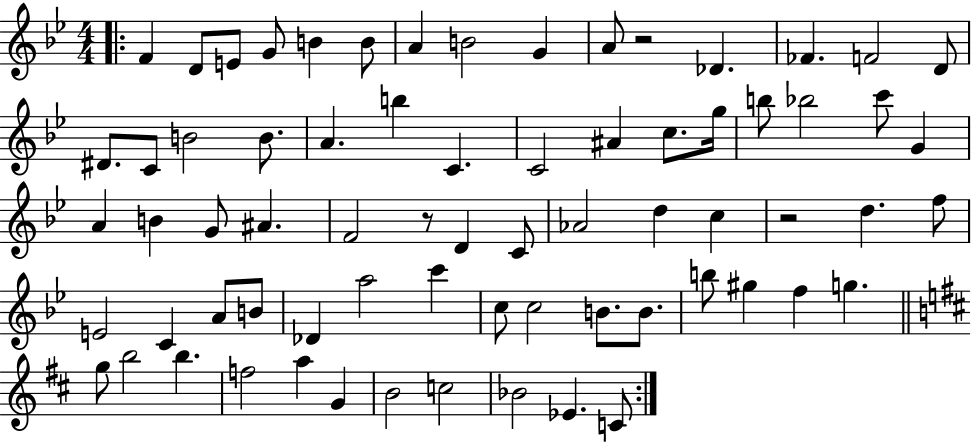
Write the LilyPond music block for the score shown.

{
  \clef treble
  \numericTimeSignature
  \time 4/4
  \key bes \major
  \repeat volta 2 { \bar ".|:" f'4 d'8 e'8 g'8 b'4 b'8 | a'4 b'2 g'4 | a'8 r2 des'4. | fes'4. f'2 d'8 | \break dis'8. c'8 b'2 b'8. | a'4. b''4 c'4. | c'2 ais'4 c''8. g''16 | b''8 bes''2 c'''8 g'4 | \break a'4 b'4 g'8 ais'4. | f'2 r8 d'4 c'8 | aes'2 d''4 c''4 | r2 d''4. f''8 | \break e'2 c'4 a'8 b'8 | des'4 a''2 c'''4 | c''8 c''2 b'8. b'8. | b''8 gis''4 f''4 g''4. | \break \bar "||" \break \key d \major g''8 b''2 b''4. | f''2 a''4 g'4 | b'2 c''2 | bes'2 ees'4. c'8 | \break }
}